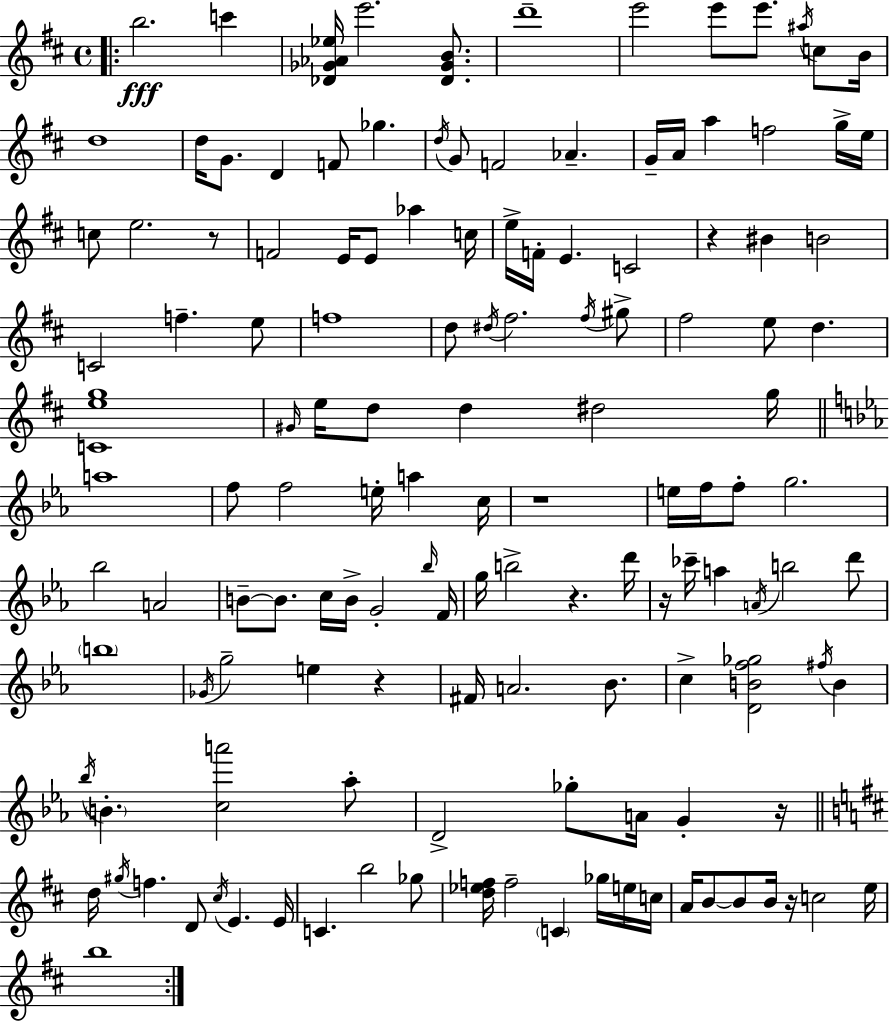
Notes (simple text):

B5/h. C6/q [Db4,Gb4,Ab4,Eb5]/s E6/h. [Db4,Gb4,B4]/e. D6/w E6/h E6/e E6/e. {A#5/s} C5/e B4/s D5/w D5/s G4/e. D4/q F4/e Gb5/q. {D5/s} G4/e F4/h Ab4/q. G4/s A4/s A5/q F5/h G5/s E5/s C5/e E5/h. R/e F4/h E4/s E4/e Ab5/q C5/s E5/s F4/s E4/q. C4/h R/q B#4/q B4/h C4/h F5/q. E5/e F5/w D5/e {D#5/s} F#5/h. {F#5/s} G#5/e F#5/h E5/e D5/q. [C4,E5,G5]/w {G#4/s} E5/s D5/e D5/q D#5/h G5/s A5/w F5/e F5/h E5/s A5/q C5/s R/w E5/s F5/s F5/e G5/h. Bb5/h A4/h B4/e B4/e. C5/s B4/s G4/h {Bb5/s} F4/s G5/s B5/h R/q. D6/s R/s Cb6/s A5/q {A4/s} B5/h D6/e B5/w {Gb4/s} G5/h E5/q R/q F#4/s A4/h. Bb4/e. C5/q [D4,B4,F5,Gb5]/h {F#5/s} B4/q {Bb5/s} B4/q. [C5,A6]/h Ab5/e D4/h Gb5/e A4/s G4/q R/s D5/s {G#5/s} F5/q. D4/e {C#5/s} E4/q. E4/s C4/q. B5/h Gb5/e [D5,Eb5,F5]/s F5/h C4/q Gb5/s E5/s C5/s A4/s B4/e B4/e B4/s R/s C5/h E5/s B5/w